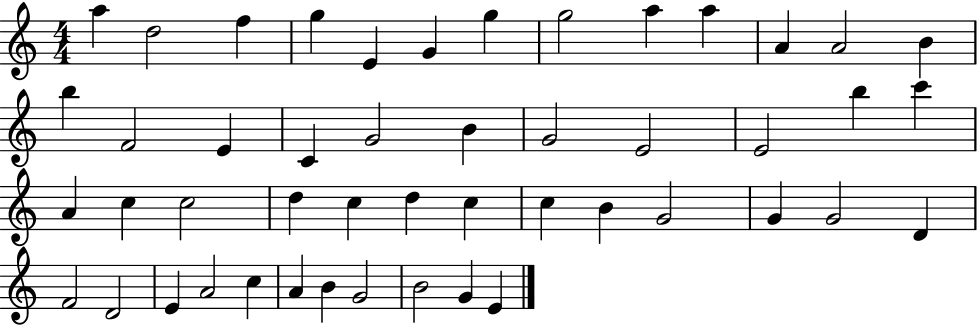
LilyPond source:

{
  \clef treble
  \numericTimeSignature
  \time 4/4
  \key c \major
  a''4 d''2 f''4 | g''4 e'4 g'4 g''4 | g''2 a''4 a''4 | a'4 a'2 b'4 | \break b''4 f'2 e'4 | c'4 g'2 b'4 | g'2 e'2 | e'2 b''4 c'''4 | \break a'4 c''4 c''2 | d''4 c''4 d''4 c''4 | c''4 b'4 g'2 | g'4 g'2 d'4 | \break f'2 d'2 | e'4 a'2 c''4 | a'4 b'4 g'2 | b'2 g'4 e'4 | \break \bar "|."
}